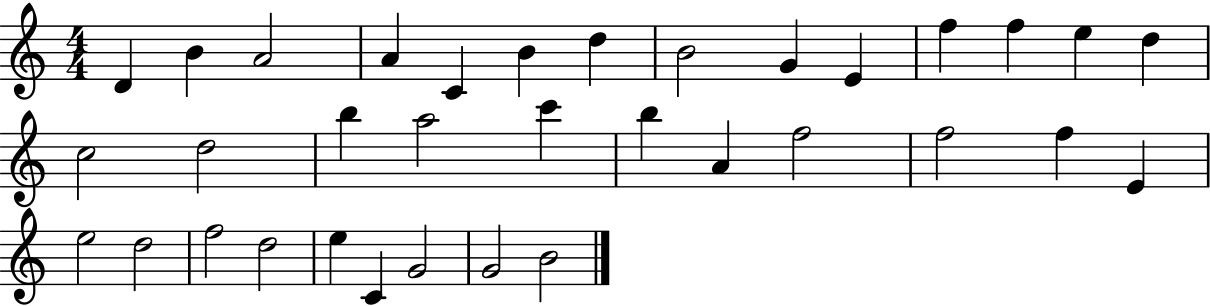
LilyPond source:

{
  \clef treble
  \numericTimeSignature
  \time 4/4
  \key c \major
  d'4 b'4 a'2 | a'4 c'4 b'4 d''4 | b'2 g'4 e'4 | f''4 f''4 e''4 d''4 | \break c''2 d''2 | b''4 a''2 c'''4 | b''4 a'4 f''2 | f''2 f''4 e'4 | \break e''2 d''2 | f''2 d''2 | e''4 c'4 g'2 | g'2 b'2 | \break \bar "|."
}